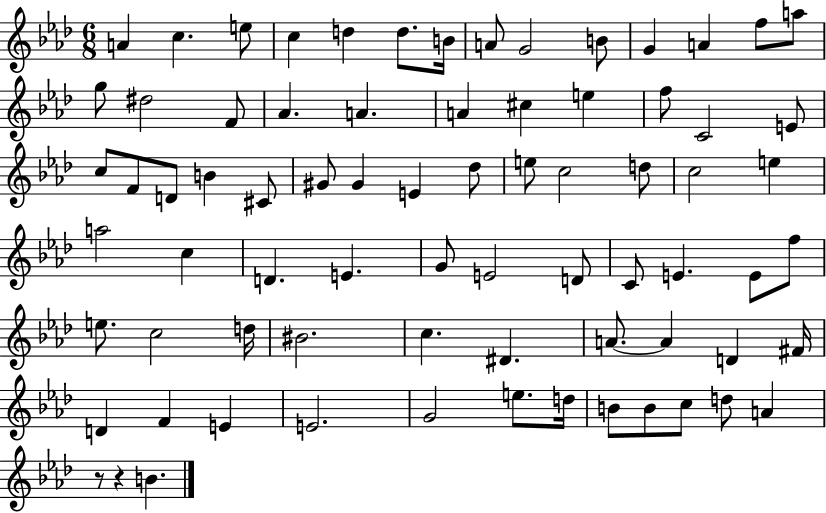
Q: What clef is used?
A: treble